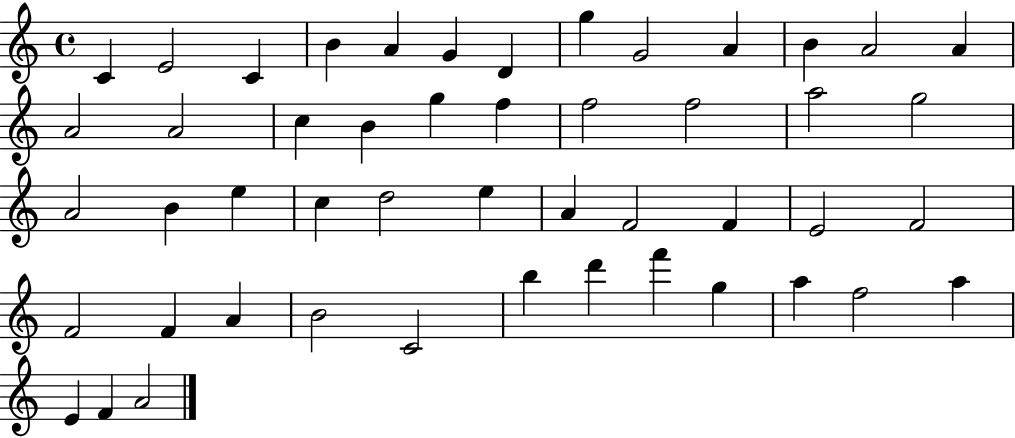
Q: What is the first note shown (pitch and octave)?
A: C4